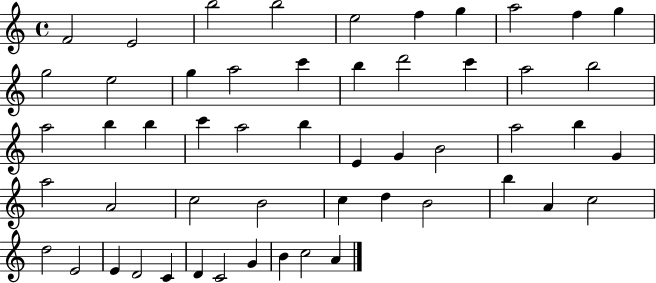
{
  \clef treble
  \time 4/4
  \defaultTimeSignature
  \key c \major
  f'2 e'2 | b''2 b''2 | e''2 f''4 g''4 | a''2 f''4 g''4 | \break g''2 e''2 | g''4 a''2 c'''4 | b''4 d'''2 c'''4 | a''2 b''2 | \break a''2 b''4 b''4 | c'''4 a''2 b''4 | e'4 g'4 b'2 | a''2 b''4 g'4 | \break a''2 a'2 | c''2 b'2 | c''4 d''4 b'2 | b''4 a'4 c''2 | \break d''2 e'2 | e'4 d'2 c'4 | d'4 c'2 g'4 | b'4 c''2 a'4 | \break \bar "|."
}